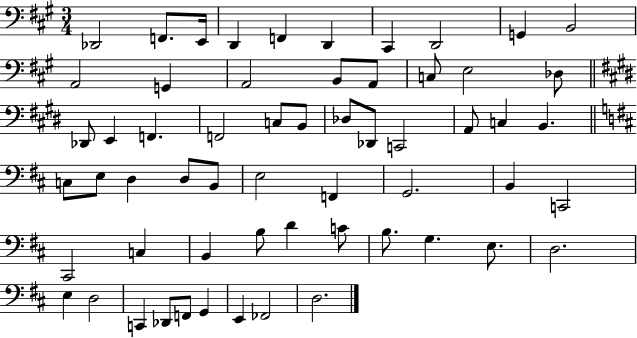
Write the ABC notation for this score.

X:1
T:
M:3/4
L:1/8
K:A clef=bass
_D,,4 =F,,3/2 E,,/2 | D,,2 =F,,2 D,,2 | C,,2 D,,4 | =G,,2 B,,4 |
A,,4 =G,,2 | A,,4 B,, A,, | =C, E,4 _D, ||
K:E clef=bass
_D,, E,,2 =F,,3 | =F,,4 =C, B,, | _D, _D,, =C,,4 | A,, =C,2 B,,3 ||
K:Bm clef=bass
=C, E, D,2 D, B,, | E,4 =F,,2 | G,,6 | B,,2 =C,,4 |
C,,4 =C,2 | B,,2 B, D2 =C | B,3/2 G,3 E,3/2 | D,6 |
E,2 D,4 | =C,,2 _D,, =F,, G,,2 | E,,2 _F,,4 | D,6 |]